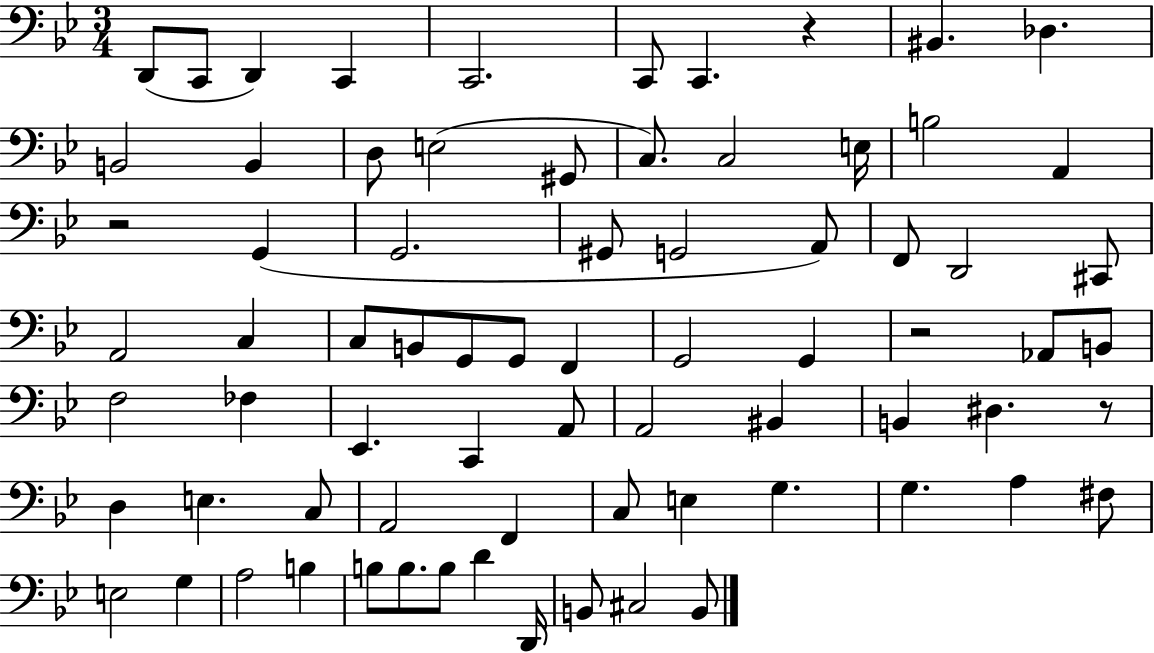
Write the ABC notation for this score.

X:1
T:
M:3/4
L:1/8
K:Bb clef=bass
(D,, C,, D,,2) C,,2 | C,,6 | C,, C,,3 z2 | ^B,,3 _D,3 |
=B,,4 =B,,2 | D, (=E,4 ^G,, | C,3/2) C,4 =E,/2 | =B,4 A,,2 |
z4 (G,,2 | G,,6 | ^G,, =G,,4 A,,) | F,, D,,4 ^C,, |
A,,4 C,2 | C, =B,, G,, G,, F,,2 | G,,4 G,,2 | z4 _A,, =B,, |
F,4 _F,2 | E,,3 C,,2 A,, | A,,4 ^B,,2 | =B,,2 ^D,3 z |
D,2 =E,3 C, | A,,4 F,,2 | C, =E,2 G,3 | G,3 A,2 ^F, |
=E,4 G,2 | A,4 =B,2 | =B, =B,3/2 =B, D2 D,,/2 | =B,, ^C,4 =B,, |]